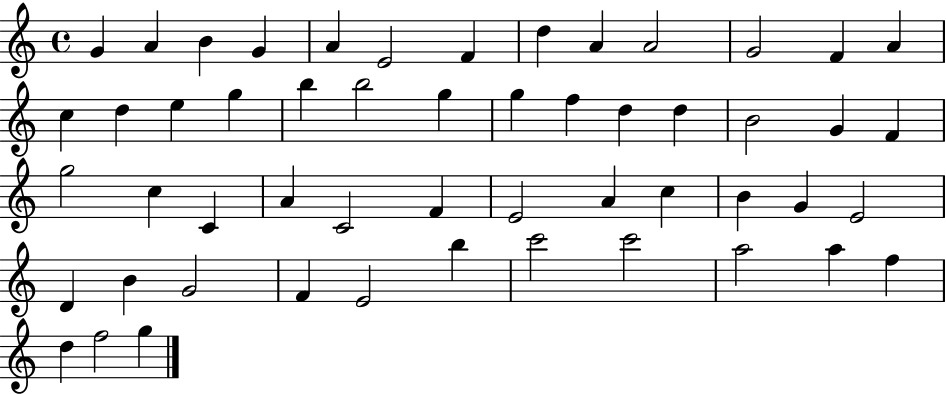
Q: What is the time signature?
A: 4/4